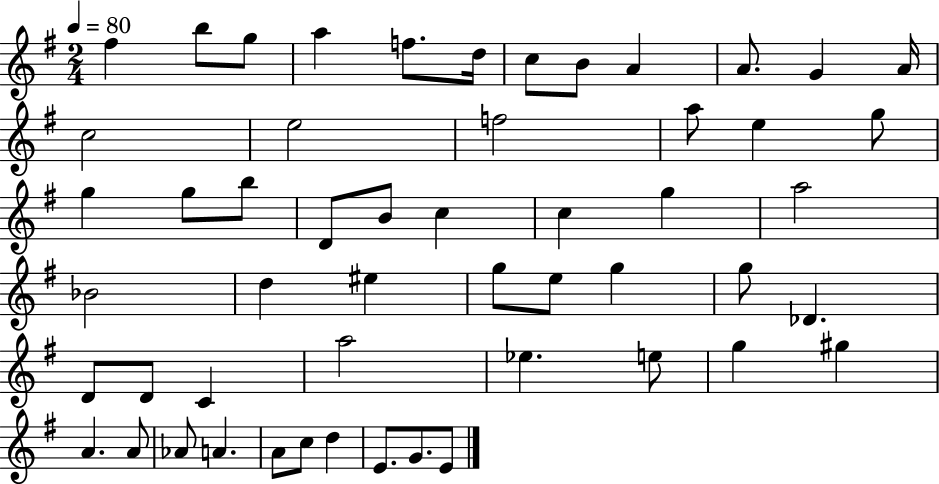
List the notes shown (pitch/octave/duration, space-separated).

F#5/q B5/e G5/e A5/q F5/e. D5/s C5/e B4/e A4/q A4/e. G4/q A4/s C5/h E5/h F5/h A5/e E5/q G5/e G5/q G5/e B5/e D4/e B4/e C5/q C5/q G5/q A5/h Bb4/h D5/q E#5/q G5/e E5/e G5/q G5/e Db4/q. D4/e D4/e C4/q A5/h Eb5/q. E5/e G5/q G#5/q A4/q. A4/e Ab4/e A4/q. A4/e C5/e D5/q E4/e. G4/e. E4/e